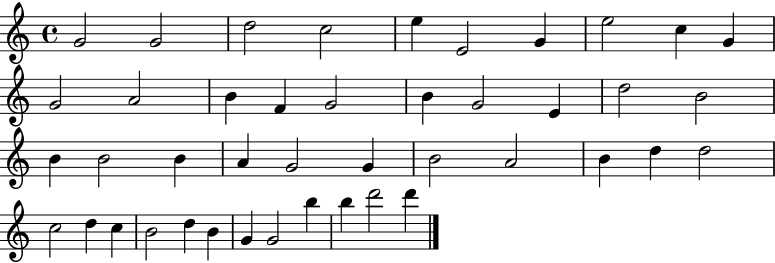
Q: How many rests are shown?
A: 0